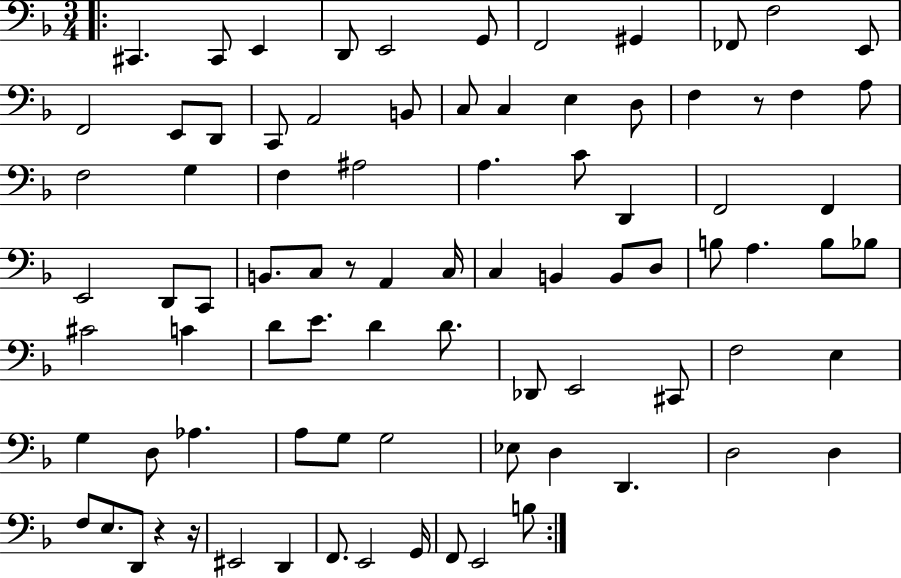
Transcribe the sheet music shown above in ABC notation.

X:1
T:
M:3/4
L:1/8
K:F clef=bass
|: ^C,,3 ^C,, E,,2 | D,, E,,4 G,, | F,,4 ^G,,2 | _F,, =F,4 E,, |
F,,4 E,, D,, | C,, A,,4 =B,, | C, C,2 E,2 D, | F,2 z F,2 A, |
F,4 G,2 | F,2 ^A,4 | A,3 C D,,2 | F,,4 F,,2 |
E,,4 D,, C,, | =B,,3/2 C, z A,,2 C,/2 | C,2 =B,,2 =B,, D, | =B, A,3 =B, _B, |
^C4 =C2 | D E3/2 D2 D3/2 | _D,, E,,4 ^C,, | F,4 E,2 |
G,2 D, _A,3 | A, G, G,4 | _E, D,2 D,,3 | D,4 D,2 |
F, E,3/2 D,, z2 z/2 | ^E,,4 D,,2 | F,,3/2 E,,4 G,,/2 | F,, E,,4 =B, :|